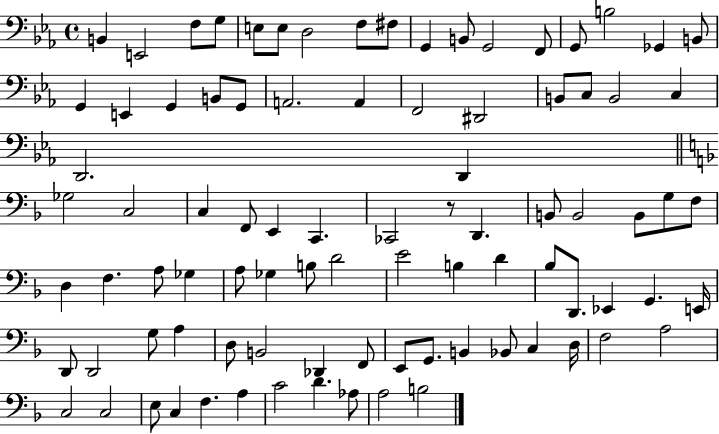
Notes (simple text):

B2/q E2/h F3/e G3/e E3/e E3/e D3/h F3/e F#3/e G2/q B2/e G2/h F2/e G2/e B3/h Gb2/q B2/e G2/q E2/q G2/q B2/e G2/e A2/h. A2/q F2/h D#2/h B2/e C3/e B2/h C3/q D2/h. D2/q Gb3/h C3/h C3/q F2/e E2/q C2/q. Cb2/h R/e D2/q. B2/e B2/h B2/e G3/e F3/e D3/q F3/q. A3/e Gb3/q A3/e Gb3/q B3/e D4/h E4/h B3/q D4/q Bb3/e D2/e. Eb2/q G2/q. E2/s D2/e D2/h G3/e A3/q D3/e B2/h Db2/q F2/e E2/e G2/e. B2/q Bb2/e C3/q D3/s F3/h A3/h C3/h C3/h E3/e C3/q F3/q. A3/q C4/h D4/q. Ab3/e A3/h B3/h